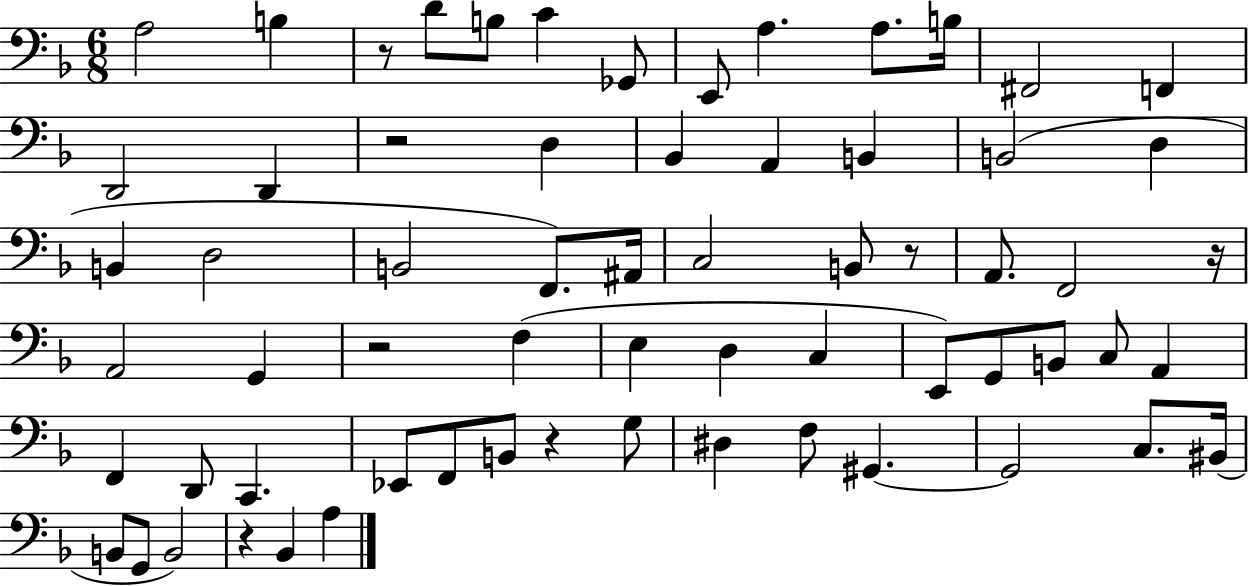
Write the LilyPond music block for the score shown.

{
  \clef bass
  \numericTimeSignature
  \time 6/8
  \key f \major
  a2 b4 | r8 d'8 b8 c'4 ges,8 | e,8 a4. a8. b16 | fis,2 f,4 | \break d,2 d,4 | r2 d4 | bes,4 a,4 b,4 | b,2( d4 | \break b,4 d2 | b,2 f,8.) ais,16 | c2 b,8 r8 | a,8. f,2 r16 | \break a,2 g,4 | r2 f4( | e4 d4 c4 | e,8) g,8 b,8 c8 a,4 | \break f,4 d,8 c,4. | ees,8 f,8 b,8 r4 g8 | dis4 f8 gis,4.~ | gis,2 c8. bis,16( | \break b,8 g,8 b,2) | r4 bes,4 a4 | \bar "|."
}